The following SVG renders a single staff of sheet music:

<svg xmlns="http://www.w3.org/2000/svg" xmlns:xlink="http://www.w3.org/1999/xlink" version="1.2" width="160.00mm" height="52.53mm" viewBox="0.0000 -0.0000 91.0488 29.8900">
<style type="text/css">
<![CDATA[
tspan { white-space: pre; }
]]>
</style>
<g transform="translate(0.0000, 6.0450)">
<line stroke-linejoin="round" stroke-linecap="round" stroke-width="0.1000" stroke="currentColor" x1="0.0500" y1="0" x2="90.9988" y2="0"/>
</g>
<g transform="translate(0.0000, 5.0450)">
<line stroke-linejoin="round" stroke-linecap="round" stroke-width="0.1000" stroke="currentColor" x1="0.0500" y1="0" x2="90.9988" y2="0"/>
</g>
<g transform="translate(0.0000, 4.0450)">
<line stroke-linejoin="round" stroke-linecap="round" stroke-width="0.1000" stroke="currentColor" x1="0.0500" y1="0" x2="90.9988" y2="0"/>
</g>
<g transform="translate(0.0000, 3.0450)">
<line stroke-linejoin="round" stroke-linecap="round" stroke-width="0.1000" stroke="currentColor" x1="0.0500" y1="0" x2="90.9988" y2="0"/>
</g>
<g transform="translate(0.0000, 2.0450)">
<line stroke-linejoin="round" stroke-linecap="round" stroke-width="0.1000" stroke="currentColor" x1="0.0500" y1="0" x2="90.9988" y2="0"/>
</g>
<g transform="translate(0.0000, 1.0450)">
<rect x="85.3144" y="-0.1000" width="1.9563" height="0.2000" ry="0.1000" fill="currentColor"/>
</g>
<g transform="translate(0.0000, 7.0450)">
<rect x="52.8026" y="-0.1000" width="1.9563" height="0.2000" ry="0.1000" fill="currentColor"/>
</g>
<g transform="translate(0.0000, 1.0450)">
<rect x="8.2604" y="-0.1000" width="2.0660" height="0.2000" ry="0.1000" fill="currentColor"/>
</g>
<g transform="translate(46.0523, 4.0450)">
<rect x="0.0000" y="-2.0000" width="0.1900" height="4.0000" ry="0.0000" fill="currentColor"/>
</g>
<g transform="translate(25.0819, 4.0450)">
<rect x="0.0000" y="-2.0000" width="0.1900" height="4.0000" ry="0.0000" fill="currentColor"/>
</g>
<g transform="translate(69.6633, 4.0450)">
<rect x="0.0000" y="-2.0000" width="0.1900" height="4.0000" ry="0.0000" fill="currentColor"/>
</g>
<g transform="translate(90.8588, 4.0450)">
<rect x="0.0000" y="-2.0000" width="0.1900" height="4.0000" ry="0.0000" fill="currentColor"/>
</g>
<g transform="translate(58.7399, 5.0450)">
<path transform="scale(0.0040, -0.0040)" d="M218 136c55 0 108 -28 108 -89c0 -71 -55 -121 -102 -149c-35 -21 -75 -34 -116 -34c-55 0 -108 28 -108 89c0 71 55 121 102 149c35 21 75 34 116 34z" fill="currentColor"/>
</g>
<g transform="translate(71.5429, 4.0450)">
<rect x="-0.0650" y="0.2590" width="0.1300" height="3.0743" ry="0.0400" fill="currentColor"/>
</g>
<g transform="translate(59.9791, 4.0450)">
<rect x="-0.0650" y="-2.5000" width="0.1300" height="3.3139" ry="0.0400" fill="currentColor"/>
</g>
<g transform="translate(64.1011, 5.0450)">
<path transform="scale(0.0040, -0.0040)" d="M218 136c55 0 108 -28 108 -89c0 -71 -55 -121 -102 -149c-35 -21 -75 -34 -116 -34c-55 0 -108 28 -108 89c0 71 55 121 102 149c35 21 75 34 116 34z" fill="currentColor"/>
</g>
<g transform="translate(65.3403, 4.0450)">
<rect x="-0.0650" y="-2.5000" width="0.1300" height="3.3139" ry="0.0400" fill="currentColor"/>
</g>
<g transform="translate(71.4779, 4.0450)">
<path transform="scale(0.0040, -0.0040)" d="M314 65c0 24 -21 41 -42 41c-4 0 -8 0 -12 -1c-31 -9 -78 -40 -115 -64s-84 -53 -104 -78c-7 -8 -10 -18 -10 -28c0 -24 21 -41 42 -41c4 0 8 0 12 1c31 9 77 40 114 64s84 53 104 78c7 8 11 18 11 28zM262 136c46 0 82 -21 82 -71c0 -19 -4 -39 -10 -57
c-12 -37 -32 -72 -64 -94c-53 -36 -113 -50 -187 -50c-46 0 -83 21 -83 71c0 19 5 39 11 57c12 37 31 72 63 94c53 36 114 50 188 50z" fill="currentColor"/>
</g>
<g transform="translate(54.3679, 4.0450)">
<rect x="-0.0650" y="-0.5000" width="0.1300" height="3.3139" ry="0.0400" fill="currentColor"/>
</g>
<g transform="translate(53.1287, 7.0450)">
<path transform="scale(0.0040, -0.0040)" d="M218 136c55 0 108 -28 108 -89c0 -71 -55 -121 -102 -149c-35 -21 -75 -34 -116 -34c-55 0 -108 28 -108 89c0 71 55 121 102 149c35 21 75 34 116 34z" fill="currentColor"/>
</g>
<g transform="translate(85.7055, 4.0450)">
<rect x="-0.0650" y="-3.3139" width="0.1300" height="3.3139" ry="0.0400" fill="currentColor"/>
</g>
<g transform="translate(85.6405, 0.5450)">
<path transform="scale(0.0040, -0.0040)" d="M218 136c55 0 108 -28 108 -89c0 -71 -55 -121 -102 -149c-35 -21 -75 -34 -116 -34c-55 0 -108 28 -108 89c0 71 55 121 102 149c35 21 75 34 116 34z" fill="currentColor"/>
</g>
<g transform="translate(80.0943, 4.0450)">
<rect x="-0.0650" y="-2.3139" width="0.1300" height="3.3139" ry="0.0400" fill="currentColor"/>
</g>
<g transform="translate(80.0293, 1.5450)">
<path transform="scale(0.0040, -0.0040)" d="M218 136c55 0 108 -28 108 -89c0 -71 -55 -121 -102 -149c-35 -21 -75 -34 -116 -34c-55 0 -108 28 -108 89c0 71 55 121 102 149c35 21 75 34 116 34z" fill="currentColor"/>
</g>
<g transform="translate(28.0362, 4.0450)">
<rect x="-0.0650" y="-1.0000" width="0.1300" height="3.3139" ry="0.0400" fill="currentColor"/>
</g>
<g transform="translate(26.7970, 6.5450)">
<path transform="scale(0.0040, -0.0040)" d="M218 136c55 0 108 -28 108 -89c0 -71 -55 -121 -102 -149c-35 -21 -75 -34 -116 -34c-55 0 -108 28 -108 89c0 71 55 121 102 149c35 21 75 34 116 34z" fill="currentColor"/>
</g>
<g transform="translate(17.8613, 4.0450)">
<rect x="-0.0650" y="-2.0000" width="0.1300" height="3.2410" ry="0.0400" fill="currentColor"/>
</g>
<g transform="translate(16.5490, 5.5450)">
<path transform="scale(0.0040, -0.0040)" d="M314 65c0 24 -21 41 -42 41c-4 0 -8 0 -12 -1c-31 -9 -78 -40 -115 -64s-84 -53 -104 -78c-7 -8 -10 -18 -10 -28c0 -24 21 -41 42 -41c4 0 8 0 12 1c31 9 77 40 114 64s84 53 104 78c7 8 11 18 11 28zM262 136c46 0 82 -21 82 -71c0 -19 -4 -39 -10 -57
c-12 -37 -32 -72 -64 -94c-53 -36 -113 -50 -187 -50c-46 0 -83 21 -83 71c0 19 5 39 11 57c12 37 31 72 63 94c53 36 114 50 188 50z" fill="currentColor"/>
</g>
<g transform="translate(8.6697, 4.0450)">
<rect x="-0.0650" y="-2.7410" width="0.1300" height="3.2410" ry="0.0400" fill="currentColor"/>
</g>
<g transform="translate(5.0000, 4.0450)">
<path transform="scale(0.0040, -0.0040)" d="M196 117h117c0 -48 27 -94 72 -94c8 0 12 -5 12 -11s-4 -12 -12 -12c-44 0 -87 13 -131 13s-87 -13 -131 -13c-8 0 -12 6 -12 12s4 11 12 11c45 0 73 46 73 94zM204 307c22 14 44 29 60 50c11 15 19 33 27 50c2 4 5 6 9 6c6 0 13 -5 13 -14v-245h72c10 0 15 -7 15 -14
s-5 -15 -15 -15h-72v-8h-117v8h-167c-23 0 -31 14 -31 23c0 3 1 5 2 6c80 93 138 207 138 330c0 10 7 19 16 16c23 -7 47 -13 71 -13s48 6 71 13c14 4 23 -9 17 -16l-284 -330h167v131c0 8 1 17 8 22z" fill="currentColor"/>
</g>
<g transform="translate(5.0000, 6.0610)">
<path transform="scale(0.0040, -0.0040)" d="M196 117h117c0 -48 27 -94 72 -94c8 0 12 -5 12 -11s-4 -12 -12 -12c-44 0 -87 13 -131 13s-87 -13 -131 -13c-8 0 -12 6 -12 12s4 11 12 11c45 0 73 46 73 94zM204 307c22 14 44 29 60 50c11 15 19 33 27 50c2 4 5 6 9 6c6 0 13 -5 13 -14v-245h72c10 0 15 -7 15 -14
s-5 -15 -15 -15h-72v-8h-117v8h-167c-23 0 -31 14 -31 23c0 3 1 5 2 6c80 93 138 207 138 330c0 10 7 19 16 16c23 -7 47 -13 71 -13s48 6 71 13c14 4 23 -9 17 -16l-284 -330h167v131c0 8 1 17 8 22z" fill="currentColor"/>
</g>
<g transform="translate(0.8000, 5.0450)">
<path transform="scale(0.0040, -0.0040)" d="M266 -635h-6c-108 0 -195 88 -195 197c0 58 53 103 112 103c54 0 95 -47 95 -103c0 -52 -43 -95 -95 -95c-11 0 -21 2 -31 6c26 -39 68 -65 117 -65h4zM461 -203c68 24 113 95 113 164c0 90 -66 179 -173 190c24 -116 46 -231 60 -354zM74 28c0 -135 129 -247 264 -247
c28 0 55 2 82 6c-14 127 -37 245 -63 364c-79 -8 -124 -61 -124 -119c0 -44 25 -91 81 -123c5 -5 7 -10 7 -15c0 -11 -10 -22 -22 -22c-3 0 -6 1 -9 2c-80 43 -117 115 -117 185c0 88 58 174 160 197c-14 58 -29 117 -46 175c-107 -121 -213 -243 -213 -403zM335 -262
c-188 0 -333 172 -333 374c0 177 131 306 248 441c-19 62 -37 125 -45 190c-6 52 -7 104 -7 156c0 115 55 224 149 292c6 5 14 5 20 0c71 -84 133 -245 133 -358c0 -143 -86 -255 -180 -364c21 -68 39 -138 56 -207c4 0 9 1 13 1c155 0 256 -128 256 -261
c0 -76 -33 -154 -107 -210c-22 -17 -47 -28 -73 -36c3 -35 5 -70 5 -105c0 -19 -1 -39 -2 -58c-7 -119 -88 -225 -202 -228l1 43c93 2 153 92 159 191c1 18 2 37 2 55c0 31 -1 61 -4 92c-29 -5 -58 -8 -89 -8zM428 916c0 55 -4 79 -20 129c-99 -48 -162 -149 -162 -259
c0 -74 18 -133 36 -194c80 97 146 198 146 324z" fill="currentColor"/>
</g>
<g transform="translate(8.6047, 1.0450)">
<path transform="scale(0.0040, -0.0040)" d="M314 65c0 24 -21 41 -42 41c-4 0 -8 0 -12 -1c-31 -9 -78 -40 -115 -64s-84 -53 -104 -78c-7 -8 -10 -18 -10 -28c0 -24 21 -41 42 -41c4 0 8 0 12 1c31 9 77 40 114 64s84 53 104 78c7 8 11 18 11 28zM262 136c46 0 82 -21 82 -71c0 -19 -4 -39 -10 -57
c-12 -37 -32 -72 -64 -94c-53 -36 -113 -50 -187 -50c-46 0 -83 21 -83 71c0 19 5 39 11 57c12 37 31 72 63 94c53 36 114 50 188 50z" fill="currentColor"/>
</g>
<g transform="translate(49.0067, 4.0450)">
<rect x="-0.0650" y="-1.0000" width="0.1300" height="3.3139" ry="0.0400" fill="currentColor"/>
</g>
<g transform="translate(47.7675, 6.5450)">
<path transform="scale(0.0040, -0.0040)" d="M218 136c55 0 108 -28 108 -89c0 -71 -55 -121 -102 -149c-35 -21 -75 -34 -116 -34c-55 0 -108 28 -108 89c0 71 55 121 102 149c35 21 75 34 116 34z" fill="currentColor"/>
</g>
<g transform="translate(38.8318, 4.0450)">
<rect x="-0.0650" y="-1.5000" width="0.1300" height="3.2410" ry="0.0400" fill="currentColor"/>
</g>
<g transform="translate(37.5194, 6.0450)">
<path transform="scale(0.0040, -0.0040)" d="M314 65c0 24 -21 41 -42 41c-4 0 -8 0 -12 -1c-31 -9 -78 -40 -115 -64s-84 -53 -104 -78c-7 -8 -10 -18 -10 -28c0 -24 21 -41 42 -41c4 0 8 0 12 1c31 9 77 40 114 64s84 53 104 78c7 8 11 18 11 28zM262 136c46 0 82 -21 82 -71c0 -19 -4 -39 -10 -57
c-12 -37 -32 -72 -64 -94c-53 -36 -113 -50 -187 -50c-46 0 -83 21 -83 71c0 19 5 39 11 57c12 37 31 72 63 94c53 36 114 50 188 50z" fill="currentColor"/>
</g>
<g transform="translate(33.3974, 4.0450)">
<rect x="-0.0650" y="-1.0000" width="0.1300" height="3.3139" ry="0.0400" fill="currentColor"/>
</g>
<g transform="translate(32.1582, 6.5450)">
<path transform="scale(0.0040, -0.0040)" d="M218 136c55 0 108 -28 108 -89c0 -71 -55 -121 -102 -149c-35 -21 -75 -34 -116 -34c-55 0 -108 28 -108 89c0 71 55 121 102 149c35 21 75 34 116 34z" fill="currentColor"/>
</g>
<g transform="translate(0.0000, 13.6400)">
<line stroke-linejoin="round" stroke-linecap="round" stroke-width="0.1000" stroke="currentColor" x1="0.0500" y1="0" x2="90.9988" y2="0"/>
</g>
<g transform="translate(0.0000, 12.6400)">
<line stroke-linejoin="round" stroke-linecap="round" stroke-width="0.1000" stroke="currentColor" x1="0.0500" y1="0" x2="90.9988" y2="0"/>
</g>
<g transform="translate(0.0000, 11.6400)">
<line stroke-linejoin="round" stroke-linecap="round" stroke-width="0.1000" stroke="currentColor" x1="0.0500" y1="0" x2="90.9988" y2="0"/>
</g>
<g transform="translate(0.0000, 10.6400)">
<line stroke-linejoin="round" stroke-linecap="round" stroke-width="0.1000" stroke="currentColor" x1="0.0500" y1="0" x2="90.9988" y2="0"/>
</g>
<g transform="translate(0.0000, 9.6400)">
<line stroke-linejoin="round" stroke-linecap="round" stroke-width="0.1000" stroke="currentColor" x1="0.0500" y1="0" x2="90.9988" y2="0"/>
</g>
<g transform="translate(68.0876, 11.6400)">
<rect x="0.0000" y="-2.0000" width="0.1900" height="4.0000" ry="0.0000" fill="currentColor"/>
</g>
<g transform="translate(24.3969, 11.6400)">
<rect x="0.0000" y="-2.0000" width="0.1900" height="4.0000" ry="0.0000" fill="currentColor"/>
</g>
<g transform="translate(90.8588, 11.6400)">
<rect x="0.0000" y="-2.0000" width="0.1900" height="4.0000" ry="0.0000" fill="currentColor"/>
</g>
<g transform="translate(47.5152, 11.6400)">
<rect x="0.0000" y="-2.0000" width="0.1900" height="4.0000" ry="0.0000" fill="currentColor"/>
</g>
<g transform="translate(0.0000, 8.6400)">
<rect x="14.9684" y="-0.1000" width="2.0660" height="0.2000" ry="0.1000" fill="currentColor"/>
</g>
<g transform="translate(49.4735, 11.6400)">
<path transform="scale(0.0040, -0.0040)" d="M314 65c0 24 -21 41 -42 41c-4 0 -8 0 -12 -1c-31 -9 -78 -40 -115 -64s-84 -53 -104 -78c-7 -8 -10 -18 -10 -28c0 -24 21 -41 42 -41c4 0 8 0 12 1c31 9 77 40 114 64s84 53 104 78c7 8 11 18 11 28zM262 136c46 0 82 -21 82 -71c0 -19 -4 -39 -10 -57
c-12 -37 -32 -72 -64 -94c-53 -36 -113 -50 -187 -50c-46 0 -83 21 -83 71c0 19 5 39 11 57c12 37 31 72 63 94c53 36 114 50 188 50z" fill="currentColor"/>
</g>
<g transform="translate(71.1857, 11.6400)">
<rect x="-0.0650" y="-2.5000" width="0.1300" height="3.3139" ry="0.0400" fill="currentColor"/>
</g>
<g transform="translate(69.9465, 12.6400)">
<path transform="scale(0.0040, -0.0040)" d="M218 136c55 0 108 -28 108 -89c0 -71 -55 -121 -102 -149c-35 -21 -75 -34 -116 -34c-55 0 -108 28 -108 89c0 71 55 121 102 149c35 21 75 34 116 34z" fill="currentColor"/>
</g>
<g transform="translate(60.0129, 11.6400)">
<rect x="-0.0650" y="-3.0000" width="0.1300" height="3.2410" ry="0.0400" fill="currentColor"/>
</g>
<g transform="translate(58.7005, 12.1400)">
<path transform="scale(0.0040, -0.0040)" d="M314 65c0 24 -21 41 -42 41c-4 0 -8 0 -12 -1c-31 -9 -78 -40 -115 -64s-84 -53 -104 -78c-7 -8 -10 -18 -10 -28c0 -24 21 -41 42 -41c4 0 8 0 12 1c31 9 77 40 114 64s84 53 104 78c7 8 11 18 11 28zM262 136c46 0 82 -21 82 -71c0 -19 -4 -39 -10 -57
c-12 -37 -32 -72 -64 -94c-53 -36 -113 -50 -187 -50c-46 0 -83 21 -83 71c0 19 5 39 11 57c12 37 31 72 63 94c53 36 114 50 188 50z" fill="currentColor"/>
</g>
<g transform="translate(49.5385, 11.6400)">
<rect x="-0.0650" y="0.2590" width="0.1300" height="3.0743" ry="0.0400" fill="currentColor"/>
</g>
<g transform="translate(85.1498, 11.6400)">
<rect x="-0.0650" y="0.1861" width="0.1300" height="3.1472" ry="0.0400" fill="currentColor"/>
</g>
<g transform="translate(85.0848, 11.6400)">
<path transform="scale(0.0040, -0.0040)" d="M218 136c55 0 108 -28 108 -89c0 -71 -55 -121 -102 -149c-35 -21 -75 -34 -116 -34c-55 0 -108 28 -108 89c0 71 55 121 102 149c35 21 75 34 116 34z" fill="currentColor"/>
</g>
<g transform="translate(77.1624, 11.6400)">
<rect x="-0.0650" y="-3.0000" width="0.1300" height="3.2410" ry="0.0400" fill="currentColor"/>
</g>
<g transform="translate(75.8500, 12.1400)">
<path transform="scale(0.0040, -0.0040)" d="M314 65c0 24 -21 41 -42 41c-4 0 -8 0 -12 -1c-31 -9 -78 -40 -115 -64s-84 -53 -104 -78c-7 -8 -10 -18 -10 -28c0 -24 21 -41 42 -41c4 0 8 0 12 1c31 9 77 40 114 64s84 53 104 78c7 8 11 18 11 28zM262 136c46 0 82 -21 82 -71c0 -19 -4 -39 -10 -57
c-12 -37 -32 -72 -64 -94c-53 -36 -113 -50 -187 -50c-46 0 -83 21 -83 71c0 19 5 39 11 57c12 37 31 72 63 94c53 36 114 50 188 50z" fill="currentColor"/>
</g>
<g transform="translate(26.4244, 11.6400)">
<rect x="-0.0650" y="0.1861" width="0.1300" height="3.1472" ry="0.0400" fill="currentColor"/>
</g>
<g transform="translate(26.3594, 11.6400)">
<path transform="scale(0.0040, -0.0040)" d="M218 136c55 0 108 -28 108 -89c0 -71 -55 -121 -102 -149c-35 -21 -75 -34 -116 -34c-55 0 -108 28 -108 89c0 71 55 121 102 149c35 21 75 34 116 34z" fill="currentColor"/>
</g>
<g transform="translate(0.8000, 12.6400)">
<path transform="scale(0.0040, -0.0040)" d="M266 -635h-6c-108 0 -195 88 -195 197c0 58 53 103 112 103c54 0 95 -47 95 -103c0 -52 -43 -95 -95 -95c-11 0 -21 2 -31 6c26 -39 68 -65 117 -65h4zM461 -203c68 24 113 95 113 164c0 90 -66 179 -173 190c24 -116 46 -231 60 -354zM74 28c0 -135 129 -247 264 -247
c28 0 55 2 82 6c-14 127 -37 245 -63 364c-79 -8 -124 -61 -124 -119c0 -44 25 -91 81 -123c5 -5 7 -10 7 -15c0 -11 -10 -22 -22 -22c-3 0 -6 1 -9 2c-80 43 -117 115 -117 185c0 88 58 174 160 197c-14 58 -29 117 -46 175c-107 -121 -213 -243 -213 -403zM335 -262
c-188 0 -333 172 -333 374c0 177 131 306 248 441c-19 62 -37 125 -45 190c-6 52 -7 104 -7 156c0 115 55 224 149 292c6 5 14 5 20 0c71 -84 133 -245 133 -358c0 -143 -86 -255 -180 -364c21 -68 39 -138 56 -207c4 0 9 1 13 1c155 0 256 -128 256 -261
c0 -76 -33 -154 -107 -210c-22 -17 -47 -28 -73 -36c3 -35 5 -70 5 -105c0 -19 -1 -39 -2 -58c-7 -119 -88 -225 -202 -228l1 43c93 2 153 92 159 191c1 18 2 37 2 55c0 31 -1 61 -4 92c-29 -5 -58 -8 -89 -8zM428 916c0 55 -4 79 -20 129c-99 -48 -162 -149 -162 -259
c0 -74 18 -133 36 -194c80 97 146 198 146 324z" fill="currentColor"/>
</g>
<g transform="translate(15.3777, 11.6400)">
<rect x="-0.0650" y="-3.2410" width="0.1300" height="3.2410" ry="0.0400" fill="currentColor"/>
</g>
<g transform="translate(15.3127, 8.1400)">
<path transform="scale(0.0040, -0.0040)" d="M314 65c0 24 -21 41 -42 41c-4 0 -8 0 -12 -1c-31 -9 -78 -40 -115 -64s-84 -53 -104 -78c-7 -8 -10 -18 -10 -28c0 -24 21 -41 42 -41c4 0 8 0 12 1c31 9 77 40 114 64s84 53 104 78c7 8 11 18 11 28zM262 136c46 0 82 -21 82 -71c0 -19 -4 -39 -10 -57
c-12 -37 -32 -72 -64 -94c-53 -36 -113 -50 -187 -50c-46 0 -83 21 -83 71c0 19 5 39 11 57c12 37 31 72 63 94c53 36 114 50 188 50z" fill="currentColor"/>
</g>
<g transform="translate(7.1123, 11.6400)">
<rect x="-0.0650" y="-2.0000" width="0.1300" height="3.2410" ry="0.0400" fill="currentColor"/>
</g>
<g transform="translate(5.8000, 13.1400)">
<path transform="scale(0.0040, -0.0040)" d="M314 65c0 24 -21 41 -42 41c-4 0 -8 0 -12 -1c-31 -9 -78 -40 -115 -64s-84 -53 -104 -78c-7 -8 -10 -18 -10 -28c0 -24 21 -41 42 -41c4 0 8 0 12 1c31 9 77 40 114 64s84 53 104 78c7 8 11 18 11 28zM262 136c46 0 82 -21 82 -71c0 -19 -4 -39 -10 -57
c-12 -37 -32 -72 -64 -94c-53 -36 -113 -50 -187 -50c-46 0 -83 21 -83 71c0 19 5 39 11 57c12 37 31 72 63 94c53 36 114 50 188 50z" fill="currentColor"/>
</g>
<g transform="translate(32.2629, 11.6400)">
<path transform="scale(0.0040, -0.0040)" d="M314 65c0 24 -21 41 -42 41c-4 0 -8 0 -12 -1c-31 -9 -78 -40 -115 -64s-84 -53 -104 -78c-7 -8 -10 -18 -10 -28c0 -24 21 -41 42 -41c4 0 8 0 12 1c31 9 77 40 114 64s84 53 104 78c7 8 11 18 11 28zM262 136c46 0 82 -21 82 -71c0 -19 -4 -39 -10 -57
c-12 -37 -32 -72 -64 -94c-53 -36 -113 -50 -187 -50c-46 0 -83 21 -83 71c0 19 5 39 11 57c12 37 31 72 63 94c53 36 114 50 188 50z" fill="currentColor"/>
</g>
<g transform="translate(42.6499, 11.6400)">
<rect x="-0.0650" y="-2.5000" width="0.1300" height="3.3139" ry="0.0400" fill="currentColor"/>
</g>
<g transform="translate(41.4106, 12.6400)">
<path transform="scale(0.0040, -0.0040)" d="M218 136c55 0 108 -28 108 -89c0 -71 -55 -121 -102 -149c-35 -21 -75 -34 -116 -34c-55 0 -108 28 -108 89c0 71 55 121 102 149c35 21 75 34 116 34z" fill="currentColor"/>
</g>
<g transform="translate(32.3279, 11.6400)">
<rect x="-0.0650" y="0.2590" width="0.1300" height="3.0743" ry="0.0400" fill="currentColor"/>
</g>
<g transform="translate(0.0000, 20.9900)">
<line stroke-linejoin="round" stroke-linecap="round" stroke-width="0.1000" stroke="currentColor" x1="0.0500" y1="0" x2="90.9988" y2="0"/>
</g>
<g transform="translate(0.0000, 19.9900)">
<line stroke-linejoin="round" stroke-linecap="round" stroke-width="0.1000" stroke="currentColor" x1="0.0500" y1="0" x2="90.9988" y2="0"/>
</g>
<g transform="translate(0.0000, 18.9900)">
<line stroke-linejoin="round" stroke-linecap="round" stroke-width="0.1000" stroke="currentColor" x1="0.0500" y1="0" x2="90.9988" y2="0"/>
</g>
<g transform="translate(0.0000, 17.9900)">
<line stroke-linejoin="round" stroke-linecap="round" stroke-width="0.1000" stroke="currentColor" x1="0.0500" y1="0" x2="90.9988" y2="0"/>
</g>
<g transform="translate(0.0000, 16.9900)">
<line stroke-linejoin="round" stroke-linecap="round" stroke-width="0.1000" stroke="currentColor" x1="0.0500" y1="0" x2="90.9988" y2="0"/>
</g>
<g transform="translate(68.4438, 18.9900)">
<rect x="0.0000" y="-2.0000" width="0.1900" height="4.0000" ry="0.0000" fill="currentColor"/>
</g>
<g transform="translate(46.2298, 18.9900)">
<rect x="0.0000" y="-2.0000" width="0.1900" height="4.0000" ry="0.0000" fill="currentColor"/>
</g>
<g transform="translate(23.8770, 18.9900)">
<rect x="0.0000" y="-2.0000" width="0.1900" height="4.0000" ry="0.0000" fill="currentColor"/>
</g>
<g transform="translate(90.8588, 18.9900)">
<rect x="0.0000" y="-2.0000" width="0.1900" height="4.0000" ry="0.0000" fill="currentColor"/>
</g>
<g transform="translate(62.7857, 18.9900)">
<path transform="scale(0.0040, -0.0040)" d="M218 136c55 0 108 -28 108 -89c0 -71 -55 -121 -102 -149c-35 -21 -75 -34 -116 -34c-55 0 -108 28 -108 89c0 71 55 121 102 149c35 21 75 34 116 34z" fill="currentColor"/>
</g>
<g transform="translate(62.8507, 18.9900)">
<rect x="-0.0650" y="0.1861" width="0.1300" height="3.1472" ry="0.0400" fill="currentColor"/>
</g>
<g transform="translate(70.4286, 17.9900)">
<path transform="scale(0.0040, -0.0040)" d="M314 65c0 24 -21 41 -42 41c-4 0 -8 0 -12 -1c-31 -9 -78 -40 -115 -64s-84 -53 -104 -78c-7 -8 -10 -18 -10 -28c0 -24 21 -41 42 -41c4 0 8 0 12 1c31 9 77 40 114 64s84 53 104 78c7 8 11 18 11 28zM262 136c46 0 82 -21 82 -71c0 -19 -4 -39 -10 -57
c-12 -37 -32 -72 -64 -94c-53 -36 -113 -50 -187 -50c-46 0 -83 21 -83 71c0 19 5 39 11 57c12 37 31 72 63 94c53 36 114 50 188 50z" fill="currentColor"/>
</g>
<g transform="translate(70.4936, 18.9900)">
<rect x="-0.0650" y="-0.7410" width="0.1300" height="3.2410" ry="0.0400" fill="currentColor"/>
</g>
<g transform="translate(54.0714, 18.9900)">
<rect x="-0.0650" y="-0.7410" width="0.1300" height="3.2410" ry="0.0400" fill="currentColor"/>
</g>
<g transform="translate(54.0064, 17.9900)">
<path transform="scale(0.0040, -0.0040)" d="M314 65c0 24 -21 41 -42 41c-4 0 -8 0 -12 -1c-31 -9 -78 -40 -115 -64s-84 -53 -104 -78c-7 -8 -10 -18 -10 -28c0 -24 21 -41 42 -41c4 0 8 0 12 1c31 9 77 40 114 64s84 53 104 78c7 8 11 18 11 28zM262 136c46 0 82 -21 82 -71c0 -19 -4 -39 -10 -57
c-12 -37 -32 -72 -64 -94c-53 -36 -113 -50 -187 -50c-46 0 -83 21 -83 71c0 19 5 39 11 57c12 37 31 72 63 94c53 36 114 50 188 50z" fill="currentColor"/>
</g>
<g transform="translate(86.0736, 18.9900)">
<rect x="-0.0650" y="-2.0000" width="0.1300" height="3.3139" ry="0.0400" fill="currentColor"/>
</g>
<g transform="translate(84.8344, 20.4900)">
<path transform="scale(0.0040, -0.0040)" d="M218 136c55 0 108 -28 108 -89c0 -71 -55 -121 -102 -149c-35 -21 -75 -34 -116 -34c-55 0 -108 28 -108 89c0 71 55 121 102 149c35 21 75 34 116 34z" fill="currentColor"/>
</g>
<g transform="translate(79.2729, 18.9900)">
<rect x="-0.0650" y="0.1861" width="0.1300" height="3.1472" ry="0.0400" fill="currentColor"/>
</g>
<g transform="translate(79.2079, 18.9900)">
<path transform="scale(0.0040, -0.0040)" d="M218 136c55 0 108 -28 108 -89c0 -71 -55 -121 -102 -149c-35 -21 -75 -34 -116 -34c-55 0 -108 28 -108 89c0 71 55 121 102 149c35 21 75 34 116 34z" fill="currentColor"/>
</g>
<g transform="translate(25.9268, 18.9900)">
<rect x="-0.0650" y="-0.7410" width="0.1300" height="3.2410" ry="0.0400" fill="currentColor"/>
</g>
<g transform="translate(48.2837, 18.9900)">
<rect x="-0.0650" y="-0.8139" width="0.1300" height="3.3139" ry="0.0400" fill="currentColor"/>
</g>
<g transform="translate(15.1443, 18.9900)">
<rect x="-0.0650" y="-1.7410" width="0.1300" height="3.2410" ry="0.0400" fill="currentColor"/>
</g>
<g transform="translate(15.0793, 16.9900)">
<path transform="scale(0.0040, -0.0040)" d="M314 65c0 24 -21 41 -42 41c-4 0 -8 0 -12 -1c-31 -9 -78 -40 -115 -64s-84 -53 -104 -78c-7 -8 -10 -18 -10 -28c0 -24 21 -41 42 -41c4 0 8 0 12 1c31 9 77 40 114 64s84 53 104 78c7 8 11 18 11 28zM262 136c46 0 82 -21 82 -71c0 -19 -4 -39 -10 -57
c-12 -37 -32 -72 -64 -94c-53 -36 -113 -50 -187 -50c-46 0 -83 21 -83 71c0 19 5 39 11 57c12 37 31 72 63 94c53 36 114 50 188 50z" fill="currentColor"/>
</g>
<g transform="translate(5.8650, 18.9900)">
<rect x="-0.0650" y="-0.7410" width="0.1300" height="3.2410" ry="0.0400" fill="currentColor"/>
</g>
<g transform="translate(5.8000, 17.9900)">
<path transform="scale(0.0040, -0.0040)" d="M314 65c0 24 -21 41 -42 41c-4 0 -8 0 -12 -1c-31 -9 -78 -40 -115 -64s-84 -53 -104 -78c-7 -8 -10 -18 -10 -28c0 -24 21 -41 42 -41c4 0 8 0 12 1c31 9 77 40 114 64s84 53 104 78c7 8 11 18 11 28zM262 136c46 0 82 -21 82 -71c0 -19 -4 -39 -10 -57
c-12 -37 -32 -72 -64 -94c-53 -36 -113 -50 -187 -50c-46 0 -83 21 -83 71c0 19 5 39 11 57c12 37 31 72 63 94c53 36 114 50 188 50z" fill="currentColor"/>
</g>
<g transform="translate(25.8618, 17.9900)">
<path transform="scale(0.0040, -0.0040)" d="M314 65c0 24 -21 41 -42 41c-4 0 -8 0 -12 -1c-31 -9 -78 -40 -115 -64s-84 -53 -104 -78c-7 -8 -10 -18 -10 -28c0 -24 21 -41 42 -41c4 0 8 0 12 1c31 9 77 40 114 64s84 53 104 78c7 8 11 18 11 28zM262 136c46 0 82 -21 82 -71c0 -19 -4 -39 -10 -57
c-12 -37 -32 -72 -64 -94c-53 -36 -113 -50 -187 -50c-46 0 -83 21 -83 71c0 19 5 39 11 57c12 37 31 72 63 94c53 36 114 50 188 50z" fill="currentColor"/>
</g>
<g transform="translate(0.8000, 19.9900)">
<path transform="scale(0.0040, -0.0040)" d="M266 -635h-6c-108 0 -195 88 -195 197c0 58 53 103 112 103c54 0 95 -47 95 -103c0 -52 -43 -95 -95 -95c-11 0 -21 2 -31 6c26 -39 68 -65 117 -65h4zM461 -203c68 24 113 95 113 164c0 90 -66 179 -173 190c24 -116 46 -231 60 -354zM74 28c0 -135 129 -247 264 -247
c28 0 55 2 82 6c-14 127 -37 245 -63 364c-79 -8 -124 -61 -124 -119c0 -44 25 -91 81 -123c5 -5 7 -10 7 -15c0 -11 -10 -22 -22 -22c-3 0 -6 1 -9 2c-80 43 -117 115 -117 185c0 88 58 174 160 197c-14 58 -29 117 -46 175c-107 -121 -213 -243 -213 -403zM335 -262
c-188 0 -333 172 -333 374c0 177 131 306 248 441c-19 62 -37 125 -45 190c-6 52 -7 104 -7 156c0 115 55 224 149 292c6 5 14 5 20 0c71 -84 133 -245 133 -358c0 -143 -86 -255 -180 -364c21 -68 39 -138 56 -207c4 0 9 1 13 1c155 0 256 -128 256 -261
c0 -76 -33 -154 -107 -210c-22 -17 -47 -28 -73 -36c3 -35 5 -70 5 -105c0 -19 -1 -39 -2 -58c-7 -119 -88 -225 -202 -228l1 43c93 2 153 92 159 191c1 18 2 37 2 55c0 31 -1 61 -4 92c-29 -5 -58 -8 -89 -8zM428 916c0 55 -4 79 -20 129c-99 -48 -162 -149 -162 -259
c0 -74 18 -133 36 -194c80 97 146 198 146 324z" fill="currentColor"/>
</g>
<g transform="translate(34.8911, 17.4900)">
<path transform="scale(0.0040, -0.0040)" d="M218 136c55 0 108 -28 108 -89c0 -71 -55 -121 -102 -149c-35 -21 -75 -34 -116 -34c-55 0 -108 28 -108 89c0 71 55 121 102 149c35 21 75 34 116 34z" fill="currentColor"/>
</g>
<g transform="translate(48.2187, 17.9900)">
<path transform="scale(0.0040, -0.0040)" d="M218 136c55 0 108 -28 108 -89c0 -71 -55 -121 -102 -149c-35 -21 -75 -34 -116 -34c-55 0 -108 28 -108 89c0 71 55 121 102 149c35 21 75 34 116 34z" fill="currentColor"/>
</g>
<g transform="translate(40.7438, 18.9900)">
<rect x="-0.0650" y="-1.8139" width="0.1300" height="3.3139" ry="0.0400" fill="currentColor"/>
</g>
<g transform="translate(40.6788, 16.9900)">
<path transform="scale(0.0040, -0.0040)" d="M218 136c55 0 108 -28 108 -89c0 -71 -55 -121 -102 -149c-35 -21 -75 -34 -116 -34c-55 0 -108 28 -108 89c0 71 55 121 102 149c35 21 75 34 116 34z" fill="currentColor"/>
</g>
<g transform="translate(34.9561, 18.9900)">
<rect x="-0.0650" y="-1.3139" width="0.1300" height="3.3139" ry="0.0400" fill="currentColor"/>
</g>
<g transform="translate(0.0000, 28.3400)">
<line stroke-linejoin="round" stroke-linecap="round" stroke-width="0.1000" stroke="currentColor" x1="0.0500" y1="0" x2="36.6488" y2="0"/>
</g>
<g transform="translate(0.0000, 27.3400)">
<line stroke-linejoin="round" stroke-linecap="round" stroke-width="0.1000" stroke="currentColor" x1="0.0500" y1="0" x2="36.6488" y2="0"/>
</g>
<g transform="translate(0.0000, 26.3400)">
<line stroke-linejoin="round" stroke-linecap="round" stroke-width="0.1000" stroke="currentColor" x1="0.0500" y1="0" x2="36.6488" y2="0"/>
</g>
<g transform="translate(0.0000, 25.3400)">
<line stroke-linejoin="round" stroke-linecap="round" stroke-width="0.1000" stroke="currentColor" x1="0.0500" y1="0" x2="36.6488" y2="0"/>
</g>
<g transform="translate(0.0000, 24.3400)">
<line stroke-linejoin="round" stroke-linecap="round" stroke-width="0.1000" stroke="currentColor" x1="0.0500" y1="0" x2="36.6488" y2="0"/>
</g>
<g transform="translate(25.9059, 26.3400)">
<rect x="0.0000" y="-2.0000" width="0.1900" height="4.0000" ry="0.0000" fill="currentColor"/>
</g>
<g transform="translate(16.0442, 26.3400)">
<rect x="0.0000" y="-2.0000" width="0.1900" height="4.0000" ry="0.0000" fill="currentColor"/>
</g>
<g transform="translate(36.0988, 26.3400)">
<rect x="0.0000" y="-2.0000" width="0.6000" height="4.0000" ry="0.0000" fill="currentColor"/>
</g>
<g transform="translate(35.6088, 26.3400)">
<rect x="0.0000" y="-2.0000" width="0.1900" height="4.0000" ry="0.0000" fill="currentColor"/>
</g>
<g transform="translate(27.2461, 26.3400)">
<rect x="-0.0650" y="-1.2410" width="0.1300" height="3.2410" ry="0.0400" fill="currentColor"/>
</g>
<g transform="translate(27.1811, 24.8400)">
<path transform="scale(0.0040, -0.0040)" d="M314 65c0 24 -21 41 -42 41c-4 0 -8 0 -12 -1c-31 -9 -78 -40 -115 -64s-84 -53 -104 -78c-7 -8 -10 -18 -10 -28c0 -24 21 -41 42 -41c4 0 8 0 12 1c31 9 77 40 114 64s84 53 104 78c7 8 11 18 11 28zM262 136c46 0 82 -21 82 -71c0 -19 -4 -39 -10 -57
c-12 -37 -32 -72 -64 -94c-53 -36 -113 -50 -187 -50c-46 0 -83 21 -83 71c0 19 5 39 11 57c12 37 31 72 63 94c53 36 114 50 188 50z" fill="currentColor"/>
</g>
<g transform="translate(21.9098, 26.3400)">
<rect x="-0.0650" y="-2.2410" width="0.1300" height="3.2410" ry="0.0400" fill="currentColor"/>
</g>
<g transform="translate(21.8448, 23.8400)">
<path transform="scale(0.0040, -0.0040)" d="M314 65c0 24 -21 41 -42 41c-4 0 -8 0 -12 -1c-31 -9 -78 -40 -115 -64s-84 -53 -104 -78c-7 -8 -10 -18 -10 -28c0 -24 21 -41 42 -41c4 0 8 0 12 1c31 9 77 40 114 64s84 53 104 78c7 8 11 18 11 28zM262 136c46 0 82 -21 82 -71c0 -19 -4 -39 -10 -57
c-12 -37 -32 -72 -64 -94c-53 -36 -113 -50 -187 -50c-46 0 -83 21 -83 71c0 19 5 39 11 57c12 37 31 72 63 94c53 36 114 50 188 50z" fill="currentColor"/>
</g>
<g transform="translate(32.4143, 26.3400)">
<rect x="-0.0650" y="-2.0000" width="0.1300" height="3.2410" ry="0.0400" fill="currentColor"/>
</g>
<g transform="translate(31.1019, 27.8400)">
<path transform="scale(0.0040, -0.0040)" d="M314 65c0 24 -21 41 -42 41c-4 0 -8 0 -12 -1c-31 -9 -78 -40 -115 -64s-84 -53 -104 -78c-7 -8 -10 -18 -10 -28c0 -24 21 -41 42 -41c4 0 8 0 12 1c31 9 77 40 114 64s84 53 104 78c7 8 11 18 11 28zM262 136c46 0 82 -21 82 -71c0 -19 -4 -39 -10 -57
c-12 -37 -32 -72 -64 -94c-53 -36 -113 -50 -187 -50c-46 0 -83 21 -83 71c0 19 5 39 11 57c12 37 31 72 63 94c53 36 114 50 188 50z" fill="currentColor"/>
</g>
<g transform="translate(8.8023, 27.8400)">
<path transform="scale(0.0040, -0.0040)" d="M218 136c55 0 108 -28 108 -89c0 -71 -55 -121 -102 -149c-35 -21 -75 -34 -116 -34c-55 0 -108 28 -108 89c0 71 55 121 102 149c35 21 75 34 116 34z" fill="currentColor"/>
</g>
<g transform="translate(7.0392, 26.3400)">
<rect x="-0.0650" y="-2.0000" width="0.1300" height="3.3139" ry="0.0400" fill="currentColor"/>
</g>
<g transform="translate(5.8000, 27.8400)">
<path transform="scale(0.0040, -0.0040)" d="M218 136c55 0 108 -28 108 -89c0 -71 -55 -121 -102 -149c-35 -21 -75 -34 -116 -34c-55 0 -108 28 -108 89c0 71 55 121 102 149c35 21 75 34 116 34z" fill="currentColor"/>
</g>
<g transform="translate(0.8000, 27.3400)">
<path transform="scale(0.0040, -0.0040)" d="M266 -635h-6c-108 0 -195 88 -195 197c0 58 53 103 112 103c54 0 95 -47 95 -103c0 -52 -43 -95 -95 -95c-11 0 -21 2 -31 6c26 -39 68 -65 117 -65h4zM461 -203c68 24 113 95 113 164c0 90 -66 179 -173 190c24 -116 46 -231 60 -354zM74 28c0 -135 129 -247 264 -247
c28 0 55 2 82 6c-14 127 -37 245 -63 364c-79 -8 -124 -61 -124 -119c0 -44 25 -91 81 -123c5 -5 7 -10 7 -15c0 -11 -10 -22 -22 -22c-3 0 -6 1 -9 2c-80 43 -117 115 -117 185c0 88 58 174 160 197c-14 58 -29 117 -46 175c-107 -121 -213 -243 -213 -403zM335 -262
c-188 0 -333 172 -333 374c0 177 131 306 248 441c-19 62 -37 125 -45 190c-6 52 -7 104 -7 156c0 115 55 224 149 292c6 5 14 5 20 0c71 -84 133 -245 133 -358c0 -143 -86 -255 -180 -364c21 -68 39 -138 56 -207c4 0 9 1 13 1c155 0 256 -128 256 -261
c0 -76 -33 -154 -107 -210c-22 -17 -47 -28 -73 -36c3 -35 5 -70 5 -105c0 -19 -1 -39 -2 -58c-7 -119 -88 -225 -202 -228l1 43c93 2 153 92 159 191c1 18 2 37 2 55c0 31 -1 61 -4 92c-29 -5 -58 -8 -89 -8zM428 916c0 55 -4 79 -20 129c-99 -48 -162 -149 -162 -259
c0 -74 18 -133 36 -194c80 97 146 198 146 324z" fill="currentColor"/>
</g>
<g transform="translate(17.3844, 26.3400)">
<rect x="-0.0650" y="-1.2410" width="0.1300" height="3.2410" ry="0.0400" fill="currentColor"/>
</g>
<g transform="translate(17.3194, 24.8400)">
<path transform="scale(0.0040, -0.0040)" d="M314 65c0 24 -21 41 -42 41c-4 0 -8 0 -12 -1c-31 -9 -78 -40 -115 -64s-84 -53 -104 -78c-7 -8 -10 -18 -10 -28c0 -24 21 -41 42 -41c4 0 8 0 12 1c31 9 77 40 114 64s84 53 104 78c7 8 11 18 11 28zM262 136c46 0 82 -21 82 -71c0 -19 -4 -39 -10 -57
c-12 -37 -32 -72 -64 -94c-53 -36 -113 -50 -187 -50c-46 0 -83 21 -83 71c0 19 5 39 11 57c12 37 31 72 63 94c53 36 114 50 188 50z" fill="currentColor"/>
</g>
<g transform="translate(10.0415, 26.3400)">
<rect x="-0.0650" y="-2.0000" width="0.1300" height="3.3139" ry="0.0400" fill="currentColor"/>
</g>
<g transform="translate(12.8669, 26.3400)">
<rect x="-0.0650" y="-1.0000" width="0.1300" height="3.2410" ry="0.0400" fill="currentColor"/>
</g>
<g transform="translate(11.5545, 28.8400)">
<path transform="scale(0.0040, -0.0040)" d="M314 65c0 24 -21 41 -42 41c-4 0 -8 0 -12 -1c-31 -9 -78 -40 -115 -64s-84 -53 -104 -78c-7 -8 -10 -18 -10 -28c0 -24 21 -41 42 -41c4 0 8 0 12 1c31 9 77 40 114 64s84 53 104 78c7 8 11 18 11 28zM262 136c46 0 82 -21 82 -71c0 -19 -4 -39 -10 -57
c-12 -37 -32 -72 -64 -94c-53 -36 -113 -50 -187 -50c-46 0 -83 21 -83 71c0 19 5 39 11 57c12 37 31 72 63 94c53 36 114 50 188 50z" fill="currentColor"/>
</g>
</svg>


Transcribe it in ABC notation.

X:1
T:
M:4/4
L:1/8
K:C
a4 F4 | D2 D2 E4 | D2 C2 G2 G2 | B4 g2 b2 |
F4 b4 | B2 B4 G2 | B4 A4 | G2 A4 B2 |
d4 f4 | d4 e2 f2 | d2 d4 B2 | d4 B2 F2 |
F2 F2 D4 | e4 g4 | e4 F4 |]